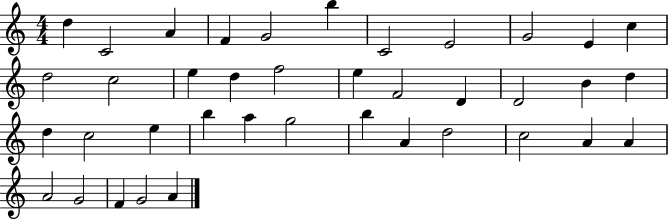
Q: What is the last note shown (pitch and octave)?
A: A4